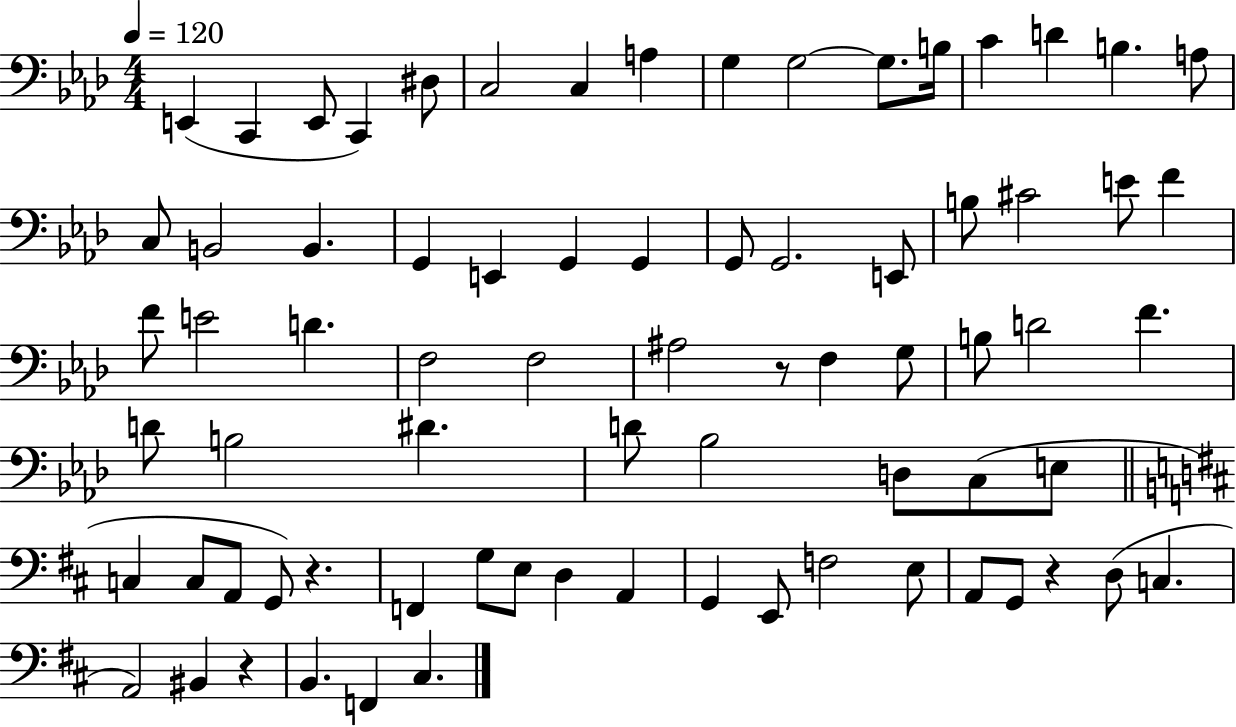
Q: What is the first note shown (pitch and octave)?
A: E2